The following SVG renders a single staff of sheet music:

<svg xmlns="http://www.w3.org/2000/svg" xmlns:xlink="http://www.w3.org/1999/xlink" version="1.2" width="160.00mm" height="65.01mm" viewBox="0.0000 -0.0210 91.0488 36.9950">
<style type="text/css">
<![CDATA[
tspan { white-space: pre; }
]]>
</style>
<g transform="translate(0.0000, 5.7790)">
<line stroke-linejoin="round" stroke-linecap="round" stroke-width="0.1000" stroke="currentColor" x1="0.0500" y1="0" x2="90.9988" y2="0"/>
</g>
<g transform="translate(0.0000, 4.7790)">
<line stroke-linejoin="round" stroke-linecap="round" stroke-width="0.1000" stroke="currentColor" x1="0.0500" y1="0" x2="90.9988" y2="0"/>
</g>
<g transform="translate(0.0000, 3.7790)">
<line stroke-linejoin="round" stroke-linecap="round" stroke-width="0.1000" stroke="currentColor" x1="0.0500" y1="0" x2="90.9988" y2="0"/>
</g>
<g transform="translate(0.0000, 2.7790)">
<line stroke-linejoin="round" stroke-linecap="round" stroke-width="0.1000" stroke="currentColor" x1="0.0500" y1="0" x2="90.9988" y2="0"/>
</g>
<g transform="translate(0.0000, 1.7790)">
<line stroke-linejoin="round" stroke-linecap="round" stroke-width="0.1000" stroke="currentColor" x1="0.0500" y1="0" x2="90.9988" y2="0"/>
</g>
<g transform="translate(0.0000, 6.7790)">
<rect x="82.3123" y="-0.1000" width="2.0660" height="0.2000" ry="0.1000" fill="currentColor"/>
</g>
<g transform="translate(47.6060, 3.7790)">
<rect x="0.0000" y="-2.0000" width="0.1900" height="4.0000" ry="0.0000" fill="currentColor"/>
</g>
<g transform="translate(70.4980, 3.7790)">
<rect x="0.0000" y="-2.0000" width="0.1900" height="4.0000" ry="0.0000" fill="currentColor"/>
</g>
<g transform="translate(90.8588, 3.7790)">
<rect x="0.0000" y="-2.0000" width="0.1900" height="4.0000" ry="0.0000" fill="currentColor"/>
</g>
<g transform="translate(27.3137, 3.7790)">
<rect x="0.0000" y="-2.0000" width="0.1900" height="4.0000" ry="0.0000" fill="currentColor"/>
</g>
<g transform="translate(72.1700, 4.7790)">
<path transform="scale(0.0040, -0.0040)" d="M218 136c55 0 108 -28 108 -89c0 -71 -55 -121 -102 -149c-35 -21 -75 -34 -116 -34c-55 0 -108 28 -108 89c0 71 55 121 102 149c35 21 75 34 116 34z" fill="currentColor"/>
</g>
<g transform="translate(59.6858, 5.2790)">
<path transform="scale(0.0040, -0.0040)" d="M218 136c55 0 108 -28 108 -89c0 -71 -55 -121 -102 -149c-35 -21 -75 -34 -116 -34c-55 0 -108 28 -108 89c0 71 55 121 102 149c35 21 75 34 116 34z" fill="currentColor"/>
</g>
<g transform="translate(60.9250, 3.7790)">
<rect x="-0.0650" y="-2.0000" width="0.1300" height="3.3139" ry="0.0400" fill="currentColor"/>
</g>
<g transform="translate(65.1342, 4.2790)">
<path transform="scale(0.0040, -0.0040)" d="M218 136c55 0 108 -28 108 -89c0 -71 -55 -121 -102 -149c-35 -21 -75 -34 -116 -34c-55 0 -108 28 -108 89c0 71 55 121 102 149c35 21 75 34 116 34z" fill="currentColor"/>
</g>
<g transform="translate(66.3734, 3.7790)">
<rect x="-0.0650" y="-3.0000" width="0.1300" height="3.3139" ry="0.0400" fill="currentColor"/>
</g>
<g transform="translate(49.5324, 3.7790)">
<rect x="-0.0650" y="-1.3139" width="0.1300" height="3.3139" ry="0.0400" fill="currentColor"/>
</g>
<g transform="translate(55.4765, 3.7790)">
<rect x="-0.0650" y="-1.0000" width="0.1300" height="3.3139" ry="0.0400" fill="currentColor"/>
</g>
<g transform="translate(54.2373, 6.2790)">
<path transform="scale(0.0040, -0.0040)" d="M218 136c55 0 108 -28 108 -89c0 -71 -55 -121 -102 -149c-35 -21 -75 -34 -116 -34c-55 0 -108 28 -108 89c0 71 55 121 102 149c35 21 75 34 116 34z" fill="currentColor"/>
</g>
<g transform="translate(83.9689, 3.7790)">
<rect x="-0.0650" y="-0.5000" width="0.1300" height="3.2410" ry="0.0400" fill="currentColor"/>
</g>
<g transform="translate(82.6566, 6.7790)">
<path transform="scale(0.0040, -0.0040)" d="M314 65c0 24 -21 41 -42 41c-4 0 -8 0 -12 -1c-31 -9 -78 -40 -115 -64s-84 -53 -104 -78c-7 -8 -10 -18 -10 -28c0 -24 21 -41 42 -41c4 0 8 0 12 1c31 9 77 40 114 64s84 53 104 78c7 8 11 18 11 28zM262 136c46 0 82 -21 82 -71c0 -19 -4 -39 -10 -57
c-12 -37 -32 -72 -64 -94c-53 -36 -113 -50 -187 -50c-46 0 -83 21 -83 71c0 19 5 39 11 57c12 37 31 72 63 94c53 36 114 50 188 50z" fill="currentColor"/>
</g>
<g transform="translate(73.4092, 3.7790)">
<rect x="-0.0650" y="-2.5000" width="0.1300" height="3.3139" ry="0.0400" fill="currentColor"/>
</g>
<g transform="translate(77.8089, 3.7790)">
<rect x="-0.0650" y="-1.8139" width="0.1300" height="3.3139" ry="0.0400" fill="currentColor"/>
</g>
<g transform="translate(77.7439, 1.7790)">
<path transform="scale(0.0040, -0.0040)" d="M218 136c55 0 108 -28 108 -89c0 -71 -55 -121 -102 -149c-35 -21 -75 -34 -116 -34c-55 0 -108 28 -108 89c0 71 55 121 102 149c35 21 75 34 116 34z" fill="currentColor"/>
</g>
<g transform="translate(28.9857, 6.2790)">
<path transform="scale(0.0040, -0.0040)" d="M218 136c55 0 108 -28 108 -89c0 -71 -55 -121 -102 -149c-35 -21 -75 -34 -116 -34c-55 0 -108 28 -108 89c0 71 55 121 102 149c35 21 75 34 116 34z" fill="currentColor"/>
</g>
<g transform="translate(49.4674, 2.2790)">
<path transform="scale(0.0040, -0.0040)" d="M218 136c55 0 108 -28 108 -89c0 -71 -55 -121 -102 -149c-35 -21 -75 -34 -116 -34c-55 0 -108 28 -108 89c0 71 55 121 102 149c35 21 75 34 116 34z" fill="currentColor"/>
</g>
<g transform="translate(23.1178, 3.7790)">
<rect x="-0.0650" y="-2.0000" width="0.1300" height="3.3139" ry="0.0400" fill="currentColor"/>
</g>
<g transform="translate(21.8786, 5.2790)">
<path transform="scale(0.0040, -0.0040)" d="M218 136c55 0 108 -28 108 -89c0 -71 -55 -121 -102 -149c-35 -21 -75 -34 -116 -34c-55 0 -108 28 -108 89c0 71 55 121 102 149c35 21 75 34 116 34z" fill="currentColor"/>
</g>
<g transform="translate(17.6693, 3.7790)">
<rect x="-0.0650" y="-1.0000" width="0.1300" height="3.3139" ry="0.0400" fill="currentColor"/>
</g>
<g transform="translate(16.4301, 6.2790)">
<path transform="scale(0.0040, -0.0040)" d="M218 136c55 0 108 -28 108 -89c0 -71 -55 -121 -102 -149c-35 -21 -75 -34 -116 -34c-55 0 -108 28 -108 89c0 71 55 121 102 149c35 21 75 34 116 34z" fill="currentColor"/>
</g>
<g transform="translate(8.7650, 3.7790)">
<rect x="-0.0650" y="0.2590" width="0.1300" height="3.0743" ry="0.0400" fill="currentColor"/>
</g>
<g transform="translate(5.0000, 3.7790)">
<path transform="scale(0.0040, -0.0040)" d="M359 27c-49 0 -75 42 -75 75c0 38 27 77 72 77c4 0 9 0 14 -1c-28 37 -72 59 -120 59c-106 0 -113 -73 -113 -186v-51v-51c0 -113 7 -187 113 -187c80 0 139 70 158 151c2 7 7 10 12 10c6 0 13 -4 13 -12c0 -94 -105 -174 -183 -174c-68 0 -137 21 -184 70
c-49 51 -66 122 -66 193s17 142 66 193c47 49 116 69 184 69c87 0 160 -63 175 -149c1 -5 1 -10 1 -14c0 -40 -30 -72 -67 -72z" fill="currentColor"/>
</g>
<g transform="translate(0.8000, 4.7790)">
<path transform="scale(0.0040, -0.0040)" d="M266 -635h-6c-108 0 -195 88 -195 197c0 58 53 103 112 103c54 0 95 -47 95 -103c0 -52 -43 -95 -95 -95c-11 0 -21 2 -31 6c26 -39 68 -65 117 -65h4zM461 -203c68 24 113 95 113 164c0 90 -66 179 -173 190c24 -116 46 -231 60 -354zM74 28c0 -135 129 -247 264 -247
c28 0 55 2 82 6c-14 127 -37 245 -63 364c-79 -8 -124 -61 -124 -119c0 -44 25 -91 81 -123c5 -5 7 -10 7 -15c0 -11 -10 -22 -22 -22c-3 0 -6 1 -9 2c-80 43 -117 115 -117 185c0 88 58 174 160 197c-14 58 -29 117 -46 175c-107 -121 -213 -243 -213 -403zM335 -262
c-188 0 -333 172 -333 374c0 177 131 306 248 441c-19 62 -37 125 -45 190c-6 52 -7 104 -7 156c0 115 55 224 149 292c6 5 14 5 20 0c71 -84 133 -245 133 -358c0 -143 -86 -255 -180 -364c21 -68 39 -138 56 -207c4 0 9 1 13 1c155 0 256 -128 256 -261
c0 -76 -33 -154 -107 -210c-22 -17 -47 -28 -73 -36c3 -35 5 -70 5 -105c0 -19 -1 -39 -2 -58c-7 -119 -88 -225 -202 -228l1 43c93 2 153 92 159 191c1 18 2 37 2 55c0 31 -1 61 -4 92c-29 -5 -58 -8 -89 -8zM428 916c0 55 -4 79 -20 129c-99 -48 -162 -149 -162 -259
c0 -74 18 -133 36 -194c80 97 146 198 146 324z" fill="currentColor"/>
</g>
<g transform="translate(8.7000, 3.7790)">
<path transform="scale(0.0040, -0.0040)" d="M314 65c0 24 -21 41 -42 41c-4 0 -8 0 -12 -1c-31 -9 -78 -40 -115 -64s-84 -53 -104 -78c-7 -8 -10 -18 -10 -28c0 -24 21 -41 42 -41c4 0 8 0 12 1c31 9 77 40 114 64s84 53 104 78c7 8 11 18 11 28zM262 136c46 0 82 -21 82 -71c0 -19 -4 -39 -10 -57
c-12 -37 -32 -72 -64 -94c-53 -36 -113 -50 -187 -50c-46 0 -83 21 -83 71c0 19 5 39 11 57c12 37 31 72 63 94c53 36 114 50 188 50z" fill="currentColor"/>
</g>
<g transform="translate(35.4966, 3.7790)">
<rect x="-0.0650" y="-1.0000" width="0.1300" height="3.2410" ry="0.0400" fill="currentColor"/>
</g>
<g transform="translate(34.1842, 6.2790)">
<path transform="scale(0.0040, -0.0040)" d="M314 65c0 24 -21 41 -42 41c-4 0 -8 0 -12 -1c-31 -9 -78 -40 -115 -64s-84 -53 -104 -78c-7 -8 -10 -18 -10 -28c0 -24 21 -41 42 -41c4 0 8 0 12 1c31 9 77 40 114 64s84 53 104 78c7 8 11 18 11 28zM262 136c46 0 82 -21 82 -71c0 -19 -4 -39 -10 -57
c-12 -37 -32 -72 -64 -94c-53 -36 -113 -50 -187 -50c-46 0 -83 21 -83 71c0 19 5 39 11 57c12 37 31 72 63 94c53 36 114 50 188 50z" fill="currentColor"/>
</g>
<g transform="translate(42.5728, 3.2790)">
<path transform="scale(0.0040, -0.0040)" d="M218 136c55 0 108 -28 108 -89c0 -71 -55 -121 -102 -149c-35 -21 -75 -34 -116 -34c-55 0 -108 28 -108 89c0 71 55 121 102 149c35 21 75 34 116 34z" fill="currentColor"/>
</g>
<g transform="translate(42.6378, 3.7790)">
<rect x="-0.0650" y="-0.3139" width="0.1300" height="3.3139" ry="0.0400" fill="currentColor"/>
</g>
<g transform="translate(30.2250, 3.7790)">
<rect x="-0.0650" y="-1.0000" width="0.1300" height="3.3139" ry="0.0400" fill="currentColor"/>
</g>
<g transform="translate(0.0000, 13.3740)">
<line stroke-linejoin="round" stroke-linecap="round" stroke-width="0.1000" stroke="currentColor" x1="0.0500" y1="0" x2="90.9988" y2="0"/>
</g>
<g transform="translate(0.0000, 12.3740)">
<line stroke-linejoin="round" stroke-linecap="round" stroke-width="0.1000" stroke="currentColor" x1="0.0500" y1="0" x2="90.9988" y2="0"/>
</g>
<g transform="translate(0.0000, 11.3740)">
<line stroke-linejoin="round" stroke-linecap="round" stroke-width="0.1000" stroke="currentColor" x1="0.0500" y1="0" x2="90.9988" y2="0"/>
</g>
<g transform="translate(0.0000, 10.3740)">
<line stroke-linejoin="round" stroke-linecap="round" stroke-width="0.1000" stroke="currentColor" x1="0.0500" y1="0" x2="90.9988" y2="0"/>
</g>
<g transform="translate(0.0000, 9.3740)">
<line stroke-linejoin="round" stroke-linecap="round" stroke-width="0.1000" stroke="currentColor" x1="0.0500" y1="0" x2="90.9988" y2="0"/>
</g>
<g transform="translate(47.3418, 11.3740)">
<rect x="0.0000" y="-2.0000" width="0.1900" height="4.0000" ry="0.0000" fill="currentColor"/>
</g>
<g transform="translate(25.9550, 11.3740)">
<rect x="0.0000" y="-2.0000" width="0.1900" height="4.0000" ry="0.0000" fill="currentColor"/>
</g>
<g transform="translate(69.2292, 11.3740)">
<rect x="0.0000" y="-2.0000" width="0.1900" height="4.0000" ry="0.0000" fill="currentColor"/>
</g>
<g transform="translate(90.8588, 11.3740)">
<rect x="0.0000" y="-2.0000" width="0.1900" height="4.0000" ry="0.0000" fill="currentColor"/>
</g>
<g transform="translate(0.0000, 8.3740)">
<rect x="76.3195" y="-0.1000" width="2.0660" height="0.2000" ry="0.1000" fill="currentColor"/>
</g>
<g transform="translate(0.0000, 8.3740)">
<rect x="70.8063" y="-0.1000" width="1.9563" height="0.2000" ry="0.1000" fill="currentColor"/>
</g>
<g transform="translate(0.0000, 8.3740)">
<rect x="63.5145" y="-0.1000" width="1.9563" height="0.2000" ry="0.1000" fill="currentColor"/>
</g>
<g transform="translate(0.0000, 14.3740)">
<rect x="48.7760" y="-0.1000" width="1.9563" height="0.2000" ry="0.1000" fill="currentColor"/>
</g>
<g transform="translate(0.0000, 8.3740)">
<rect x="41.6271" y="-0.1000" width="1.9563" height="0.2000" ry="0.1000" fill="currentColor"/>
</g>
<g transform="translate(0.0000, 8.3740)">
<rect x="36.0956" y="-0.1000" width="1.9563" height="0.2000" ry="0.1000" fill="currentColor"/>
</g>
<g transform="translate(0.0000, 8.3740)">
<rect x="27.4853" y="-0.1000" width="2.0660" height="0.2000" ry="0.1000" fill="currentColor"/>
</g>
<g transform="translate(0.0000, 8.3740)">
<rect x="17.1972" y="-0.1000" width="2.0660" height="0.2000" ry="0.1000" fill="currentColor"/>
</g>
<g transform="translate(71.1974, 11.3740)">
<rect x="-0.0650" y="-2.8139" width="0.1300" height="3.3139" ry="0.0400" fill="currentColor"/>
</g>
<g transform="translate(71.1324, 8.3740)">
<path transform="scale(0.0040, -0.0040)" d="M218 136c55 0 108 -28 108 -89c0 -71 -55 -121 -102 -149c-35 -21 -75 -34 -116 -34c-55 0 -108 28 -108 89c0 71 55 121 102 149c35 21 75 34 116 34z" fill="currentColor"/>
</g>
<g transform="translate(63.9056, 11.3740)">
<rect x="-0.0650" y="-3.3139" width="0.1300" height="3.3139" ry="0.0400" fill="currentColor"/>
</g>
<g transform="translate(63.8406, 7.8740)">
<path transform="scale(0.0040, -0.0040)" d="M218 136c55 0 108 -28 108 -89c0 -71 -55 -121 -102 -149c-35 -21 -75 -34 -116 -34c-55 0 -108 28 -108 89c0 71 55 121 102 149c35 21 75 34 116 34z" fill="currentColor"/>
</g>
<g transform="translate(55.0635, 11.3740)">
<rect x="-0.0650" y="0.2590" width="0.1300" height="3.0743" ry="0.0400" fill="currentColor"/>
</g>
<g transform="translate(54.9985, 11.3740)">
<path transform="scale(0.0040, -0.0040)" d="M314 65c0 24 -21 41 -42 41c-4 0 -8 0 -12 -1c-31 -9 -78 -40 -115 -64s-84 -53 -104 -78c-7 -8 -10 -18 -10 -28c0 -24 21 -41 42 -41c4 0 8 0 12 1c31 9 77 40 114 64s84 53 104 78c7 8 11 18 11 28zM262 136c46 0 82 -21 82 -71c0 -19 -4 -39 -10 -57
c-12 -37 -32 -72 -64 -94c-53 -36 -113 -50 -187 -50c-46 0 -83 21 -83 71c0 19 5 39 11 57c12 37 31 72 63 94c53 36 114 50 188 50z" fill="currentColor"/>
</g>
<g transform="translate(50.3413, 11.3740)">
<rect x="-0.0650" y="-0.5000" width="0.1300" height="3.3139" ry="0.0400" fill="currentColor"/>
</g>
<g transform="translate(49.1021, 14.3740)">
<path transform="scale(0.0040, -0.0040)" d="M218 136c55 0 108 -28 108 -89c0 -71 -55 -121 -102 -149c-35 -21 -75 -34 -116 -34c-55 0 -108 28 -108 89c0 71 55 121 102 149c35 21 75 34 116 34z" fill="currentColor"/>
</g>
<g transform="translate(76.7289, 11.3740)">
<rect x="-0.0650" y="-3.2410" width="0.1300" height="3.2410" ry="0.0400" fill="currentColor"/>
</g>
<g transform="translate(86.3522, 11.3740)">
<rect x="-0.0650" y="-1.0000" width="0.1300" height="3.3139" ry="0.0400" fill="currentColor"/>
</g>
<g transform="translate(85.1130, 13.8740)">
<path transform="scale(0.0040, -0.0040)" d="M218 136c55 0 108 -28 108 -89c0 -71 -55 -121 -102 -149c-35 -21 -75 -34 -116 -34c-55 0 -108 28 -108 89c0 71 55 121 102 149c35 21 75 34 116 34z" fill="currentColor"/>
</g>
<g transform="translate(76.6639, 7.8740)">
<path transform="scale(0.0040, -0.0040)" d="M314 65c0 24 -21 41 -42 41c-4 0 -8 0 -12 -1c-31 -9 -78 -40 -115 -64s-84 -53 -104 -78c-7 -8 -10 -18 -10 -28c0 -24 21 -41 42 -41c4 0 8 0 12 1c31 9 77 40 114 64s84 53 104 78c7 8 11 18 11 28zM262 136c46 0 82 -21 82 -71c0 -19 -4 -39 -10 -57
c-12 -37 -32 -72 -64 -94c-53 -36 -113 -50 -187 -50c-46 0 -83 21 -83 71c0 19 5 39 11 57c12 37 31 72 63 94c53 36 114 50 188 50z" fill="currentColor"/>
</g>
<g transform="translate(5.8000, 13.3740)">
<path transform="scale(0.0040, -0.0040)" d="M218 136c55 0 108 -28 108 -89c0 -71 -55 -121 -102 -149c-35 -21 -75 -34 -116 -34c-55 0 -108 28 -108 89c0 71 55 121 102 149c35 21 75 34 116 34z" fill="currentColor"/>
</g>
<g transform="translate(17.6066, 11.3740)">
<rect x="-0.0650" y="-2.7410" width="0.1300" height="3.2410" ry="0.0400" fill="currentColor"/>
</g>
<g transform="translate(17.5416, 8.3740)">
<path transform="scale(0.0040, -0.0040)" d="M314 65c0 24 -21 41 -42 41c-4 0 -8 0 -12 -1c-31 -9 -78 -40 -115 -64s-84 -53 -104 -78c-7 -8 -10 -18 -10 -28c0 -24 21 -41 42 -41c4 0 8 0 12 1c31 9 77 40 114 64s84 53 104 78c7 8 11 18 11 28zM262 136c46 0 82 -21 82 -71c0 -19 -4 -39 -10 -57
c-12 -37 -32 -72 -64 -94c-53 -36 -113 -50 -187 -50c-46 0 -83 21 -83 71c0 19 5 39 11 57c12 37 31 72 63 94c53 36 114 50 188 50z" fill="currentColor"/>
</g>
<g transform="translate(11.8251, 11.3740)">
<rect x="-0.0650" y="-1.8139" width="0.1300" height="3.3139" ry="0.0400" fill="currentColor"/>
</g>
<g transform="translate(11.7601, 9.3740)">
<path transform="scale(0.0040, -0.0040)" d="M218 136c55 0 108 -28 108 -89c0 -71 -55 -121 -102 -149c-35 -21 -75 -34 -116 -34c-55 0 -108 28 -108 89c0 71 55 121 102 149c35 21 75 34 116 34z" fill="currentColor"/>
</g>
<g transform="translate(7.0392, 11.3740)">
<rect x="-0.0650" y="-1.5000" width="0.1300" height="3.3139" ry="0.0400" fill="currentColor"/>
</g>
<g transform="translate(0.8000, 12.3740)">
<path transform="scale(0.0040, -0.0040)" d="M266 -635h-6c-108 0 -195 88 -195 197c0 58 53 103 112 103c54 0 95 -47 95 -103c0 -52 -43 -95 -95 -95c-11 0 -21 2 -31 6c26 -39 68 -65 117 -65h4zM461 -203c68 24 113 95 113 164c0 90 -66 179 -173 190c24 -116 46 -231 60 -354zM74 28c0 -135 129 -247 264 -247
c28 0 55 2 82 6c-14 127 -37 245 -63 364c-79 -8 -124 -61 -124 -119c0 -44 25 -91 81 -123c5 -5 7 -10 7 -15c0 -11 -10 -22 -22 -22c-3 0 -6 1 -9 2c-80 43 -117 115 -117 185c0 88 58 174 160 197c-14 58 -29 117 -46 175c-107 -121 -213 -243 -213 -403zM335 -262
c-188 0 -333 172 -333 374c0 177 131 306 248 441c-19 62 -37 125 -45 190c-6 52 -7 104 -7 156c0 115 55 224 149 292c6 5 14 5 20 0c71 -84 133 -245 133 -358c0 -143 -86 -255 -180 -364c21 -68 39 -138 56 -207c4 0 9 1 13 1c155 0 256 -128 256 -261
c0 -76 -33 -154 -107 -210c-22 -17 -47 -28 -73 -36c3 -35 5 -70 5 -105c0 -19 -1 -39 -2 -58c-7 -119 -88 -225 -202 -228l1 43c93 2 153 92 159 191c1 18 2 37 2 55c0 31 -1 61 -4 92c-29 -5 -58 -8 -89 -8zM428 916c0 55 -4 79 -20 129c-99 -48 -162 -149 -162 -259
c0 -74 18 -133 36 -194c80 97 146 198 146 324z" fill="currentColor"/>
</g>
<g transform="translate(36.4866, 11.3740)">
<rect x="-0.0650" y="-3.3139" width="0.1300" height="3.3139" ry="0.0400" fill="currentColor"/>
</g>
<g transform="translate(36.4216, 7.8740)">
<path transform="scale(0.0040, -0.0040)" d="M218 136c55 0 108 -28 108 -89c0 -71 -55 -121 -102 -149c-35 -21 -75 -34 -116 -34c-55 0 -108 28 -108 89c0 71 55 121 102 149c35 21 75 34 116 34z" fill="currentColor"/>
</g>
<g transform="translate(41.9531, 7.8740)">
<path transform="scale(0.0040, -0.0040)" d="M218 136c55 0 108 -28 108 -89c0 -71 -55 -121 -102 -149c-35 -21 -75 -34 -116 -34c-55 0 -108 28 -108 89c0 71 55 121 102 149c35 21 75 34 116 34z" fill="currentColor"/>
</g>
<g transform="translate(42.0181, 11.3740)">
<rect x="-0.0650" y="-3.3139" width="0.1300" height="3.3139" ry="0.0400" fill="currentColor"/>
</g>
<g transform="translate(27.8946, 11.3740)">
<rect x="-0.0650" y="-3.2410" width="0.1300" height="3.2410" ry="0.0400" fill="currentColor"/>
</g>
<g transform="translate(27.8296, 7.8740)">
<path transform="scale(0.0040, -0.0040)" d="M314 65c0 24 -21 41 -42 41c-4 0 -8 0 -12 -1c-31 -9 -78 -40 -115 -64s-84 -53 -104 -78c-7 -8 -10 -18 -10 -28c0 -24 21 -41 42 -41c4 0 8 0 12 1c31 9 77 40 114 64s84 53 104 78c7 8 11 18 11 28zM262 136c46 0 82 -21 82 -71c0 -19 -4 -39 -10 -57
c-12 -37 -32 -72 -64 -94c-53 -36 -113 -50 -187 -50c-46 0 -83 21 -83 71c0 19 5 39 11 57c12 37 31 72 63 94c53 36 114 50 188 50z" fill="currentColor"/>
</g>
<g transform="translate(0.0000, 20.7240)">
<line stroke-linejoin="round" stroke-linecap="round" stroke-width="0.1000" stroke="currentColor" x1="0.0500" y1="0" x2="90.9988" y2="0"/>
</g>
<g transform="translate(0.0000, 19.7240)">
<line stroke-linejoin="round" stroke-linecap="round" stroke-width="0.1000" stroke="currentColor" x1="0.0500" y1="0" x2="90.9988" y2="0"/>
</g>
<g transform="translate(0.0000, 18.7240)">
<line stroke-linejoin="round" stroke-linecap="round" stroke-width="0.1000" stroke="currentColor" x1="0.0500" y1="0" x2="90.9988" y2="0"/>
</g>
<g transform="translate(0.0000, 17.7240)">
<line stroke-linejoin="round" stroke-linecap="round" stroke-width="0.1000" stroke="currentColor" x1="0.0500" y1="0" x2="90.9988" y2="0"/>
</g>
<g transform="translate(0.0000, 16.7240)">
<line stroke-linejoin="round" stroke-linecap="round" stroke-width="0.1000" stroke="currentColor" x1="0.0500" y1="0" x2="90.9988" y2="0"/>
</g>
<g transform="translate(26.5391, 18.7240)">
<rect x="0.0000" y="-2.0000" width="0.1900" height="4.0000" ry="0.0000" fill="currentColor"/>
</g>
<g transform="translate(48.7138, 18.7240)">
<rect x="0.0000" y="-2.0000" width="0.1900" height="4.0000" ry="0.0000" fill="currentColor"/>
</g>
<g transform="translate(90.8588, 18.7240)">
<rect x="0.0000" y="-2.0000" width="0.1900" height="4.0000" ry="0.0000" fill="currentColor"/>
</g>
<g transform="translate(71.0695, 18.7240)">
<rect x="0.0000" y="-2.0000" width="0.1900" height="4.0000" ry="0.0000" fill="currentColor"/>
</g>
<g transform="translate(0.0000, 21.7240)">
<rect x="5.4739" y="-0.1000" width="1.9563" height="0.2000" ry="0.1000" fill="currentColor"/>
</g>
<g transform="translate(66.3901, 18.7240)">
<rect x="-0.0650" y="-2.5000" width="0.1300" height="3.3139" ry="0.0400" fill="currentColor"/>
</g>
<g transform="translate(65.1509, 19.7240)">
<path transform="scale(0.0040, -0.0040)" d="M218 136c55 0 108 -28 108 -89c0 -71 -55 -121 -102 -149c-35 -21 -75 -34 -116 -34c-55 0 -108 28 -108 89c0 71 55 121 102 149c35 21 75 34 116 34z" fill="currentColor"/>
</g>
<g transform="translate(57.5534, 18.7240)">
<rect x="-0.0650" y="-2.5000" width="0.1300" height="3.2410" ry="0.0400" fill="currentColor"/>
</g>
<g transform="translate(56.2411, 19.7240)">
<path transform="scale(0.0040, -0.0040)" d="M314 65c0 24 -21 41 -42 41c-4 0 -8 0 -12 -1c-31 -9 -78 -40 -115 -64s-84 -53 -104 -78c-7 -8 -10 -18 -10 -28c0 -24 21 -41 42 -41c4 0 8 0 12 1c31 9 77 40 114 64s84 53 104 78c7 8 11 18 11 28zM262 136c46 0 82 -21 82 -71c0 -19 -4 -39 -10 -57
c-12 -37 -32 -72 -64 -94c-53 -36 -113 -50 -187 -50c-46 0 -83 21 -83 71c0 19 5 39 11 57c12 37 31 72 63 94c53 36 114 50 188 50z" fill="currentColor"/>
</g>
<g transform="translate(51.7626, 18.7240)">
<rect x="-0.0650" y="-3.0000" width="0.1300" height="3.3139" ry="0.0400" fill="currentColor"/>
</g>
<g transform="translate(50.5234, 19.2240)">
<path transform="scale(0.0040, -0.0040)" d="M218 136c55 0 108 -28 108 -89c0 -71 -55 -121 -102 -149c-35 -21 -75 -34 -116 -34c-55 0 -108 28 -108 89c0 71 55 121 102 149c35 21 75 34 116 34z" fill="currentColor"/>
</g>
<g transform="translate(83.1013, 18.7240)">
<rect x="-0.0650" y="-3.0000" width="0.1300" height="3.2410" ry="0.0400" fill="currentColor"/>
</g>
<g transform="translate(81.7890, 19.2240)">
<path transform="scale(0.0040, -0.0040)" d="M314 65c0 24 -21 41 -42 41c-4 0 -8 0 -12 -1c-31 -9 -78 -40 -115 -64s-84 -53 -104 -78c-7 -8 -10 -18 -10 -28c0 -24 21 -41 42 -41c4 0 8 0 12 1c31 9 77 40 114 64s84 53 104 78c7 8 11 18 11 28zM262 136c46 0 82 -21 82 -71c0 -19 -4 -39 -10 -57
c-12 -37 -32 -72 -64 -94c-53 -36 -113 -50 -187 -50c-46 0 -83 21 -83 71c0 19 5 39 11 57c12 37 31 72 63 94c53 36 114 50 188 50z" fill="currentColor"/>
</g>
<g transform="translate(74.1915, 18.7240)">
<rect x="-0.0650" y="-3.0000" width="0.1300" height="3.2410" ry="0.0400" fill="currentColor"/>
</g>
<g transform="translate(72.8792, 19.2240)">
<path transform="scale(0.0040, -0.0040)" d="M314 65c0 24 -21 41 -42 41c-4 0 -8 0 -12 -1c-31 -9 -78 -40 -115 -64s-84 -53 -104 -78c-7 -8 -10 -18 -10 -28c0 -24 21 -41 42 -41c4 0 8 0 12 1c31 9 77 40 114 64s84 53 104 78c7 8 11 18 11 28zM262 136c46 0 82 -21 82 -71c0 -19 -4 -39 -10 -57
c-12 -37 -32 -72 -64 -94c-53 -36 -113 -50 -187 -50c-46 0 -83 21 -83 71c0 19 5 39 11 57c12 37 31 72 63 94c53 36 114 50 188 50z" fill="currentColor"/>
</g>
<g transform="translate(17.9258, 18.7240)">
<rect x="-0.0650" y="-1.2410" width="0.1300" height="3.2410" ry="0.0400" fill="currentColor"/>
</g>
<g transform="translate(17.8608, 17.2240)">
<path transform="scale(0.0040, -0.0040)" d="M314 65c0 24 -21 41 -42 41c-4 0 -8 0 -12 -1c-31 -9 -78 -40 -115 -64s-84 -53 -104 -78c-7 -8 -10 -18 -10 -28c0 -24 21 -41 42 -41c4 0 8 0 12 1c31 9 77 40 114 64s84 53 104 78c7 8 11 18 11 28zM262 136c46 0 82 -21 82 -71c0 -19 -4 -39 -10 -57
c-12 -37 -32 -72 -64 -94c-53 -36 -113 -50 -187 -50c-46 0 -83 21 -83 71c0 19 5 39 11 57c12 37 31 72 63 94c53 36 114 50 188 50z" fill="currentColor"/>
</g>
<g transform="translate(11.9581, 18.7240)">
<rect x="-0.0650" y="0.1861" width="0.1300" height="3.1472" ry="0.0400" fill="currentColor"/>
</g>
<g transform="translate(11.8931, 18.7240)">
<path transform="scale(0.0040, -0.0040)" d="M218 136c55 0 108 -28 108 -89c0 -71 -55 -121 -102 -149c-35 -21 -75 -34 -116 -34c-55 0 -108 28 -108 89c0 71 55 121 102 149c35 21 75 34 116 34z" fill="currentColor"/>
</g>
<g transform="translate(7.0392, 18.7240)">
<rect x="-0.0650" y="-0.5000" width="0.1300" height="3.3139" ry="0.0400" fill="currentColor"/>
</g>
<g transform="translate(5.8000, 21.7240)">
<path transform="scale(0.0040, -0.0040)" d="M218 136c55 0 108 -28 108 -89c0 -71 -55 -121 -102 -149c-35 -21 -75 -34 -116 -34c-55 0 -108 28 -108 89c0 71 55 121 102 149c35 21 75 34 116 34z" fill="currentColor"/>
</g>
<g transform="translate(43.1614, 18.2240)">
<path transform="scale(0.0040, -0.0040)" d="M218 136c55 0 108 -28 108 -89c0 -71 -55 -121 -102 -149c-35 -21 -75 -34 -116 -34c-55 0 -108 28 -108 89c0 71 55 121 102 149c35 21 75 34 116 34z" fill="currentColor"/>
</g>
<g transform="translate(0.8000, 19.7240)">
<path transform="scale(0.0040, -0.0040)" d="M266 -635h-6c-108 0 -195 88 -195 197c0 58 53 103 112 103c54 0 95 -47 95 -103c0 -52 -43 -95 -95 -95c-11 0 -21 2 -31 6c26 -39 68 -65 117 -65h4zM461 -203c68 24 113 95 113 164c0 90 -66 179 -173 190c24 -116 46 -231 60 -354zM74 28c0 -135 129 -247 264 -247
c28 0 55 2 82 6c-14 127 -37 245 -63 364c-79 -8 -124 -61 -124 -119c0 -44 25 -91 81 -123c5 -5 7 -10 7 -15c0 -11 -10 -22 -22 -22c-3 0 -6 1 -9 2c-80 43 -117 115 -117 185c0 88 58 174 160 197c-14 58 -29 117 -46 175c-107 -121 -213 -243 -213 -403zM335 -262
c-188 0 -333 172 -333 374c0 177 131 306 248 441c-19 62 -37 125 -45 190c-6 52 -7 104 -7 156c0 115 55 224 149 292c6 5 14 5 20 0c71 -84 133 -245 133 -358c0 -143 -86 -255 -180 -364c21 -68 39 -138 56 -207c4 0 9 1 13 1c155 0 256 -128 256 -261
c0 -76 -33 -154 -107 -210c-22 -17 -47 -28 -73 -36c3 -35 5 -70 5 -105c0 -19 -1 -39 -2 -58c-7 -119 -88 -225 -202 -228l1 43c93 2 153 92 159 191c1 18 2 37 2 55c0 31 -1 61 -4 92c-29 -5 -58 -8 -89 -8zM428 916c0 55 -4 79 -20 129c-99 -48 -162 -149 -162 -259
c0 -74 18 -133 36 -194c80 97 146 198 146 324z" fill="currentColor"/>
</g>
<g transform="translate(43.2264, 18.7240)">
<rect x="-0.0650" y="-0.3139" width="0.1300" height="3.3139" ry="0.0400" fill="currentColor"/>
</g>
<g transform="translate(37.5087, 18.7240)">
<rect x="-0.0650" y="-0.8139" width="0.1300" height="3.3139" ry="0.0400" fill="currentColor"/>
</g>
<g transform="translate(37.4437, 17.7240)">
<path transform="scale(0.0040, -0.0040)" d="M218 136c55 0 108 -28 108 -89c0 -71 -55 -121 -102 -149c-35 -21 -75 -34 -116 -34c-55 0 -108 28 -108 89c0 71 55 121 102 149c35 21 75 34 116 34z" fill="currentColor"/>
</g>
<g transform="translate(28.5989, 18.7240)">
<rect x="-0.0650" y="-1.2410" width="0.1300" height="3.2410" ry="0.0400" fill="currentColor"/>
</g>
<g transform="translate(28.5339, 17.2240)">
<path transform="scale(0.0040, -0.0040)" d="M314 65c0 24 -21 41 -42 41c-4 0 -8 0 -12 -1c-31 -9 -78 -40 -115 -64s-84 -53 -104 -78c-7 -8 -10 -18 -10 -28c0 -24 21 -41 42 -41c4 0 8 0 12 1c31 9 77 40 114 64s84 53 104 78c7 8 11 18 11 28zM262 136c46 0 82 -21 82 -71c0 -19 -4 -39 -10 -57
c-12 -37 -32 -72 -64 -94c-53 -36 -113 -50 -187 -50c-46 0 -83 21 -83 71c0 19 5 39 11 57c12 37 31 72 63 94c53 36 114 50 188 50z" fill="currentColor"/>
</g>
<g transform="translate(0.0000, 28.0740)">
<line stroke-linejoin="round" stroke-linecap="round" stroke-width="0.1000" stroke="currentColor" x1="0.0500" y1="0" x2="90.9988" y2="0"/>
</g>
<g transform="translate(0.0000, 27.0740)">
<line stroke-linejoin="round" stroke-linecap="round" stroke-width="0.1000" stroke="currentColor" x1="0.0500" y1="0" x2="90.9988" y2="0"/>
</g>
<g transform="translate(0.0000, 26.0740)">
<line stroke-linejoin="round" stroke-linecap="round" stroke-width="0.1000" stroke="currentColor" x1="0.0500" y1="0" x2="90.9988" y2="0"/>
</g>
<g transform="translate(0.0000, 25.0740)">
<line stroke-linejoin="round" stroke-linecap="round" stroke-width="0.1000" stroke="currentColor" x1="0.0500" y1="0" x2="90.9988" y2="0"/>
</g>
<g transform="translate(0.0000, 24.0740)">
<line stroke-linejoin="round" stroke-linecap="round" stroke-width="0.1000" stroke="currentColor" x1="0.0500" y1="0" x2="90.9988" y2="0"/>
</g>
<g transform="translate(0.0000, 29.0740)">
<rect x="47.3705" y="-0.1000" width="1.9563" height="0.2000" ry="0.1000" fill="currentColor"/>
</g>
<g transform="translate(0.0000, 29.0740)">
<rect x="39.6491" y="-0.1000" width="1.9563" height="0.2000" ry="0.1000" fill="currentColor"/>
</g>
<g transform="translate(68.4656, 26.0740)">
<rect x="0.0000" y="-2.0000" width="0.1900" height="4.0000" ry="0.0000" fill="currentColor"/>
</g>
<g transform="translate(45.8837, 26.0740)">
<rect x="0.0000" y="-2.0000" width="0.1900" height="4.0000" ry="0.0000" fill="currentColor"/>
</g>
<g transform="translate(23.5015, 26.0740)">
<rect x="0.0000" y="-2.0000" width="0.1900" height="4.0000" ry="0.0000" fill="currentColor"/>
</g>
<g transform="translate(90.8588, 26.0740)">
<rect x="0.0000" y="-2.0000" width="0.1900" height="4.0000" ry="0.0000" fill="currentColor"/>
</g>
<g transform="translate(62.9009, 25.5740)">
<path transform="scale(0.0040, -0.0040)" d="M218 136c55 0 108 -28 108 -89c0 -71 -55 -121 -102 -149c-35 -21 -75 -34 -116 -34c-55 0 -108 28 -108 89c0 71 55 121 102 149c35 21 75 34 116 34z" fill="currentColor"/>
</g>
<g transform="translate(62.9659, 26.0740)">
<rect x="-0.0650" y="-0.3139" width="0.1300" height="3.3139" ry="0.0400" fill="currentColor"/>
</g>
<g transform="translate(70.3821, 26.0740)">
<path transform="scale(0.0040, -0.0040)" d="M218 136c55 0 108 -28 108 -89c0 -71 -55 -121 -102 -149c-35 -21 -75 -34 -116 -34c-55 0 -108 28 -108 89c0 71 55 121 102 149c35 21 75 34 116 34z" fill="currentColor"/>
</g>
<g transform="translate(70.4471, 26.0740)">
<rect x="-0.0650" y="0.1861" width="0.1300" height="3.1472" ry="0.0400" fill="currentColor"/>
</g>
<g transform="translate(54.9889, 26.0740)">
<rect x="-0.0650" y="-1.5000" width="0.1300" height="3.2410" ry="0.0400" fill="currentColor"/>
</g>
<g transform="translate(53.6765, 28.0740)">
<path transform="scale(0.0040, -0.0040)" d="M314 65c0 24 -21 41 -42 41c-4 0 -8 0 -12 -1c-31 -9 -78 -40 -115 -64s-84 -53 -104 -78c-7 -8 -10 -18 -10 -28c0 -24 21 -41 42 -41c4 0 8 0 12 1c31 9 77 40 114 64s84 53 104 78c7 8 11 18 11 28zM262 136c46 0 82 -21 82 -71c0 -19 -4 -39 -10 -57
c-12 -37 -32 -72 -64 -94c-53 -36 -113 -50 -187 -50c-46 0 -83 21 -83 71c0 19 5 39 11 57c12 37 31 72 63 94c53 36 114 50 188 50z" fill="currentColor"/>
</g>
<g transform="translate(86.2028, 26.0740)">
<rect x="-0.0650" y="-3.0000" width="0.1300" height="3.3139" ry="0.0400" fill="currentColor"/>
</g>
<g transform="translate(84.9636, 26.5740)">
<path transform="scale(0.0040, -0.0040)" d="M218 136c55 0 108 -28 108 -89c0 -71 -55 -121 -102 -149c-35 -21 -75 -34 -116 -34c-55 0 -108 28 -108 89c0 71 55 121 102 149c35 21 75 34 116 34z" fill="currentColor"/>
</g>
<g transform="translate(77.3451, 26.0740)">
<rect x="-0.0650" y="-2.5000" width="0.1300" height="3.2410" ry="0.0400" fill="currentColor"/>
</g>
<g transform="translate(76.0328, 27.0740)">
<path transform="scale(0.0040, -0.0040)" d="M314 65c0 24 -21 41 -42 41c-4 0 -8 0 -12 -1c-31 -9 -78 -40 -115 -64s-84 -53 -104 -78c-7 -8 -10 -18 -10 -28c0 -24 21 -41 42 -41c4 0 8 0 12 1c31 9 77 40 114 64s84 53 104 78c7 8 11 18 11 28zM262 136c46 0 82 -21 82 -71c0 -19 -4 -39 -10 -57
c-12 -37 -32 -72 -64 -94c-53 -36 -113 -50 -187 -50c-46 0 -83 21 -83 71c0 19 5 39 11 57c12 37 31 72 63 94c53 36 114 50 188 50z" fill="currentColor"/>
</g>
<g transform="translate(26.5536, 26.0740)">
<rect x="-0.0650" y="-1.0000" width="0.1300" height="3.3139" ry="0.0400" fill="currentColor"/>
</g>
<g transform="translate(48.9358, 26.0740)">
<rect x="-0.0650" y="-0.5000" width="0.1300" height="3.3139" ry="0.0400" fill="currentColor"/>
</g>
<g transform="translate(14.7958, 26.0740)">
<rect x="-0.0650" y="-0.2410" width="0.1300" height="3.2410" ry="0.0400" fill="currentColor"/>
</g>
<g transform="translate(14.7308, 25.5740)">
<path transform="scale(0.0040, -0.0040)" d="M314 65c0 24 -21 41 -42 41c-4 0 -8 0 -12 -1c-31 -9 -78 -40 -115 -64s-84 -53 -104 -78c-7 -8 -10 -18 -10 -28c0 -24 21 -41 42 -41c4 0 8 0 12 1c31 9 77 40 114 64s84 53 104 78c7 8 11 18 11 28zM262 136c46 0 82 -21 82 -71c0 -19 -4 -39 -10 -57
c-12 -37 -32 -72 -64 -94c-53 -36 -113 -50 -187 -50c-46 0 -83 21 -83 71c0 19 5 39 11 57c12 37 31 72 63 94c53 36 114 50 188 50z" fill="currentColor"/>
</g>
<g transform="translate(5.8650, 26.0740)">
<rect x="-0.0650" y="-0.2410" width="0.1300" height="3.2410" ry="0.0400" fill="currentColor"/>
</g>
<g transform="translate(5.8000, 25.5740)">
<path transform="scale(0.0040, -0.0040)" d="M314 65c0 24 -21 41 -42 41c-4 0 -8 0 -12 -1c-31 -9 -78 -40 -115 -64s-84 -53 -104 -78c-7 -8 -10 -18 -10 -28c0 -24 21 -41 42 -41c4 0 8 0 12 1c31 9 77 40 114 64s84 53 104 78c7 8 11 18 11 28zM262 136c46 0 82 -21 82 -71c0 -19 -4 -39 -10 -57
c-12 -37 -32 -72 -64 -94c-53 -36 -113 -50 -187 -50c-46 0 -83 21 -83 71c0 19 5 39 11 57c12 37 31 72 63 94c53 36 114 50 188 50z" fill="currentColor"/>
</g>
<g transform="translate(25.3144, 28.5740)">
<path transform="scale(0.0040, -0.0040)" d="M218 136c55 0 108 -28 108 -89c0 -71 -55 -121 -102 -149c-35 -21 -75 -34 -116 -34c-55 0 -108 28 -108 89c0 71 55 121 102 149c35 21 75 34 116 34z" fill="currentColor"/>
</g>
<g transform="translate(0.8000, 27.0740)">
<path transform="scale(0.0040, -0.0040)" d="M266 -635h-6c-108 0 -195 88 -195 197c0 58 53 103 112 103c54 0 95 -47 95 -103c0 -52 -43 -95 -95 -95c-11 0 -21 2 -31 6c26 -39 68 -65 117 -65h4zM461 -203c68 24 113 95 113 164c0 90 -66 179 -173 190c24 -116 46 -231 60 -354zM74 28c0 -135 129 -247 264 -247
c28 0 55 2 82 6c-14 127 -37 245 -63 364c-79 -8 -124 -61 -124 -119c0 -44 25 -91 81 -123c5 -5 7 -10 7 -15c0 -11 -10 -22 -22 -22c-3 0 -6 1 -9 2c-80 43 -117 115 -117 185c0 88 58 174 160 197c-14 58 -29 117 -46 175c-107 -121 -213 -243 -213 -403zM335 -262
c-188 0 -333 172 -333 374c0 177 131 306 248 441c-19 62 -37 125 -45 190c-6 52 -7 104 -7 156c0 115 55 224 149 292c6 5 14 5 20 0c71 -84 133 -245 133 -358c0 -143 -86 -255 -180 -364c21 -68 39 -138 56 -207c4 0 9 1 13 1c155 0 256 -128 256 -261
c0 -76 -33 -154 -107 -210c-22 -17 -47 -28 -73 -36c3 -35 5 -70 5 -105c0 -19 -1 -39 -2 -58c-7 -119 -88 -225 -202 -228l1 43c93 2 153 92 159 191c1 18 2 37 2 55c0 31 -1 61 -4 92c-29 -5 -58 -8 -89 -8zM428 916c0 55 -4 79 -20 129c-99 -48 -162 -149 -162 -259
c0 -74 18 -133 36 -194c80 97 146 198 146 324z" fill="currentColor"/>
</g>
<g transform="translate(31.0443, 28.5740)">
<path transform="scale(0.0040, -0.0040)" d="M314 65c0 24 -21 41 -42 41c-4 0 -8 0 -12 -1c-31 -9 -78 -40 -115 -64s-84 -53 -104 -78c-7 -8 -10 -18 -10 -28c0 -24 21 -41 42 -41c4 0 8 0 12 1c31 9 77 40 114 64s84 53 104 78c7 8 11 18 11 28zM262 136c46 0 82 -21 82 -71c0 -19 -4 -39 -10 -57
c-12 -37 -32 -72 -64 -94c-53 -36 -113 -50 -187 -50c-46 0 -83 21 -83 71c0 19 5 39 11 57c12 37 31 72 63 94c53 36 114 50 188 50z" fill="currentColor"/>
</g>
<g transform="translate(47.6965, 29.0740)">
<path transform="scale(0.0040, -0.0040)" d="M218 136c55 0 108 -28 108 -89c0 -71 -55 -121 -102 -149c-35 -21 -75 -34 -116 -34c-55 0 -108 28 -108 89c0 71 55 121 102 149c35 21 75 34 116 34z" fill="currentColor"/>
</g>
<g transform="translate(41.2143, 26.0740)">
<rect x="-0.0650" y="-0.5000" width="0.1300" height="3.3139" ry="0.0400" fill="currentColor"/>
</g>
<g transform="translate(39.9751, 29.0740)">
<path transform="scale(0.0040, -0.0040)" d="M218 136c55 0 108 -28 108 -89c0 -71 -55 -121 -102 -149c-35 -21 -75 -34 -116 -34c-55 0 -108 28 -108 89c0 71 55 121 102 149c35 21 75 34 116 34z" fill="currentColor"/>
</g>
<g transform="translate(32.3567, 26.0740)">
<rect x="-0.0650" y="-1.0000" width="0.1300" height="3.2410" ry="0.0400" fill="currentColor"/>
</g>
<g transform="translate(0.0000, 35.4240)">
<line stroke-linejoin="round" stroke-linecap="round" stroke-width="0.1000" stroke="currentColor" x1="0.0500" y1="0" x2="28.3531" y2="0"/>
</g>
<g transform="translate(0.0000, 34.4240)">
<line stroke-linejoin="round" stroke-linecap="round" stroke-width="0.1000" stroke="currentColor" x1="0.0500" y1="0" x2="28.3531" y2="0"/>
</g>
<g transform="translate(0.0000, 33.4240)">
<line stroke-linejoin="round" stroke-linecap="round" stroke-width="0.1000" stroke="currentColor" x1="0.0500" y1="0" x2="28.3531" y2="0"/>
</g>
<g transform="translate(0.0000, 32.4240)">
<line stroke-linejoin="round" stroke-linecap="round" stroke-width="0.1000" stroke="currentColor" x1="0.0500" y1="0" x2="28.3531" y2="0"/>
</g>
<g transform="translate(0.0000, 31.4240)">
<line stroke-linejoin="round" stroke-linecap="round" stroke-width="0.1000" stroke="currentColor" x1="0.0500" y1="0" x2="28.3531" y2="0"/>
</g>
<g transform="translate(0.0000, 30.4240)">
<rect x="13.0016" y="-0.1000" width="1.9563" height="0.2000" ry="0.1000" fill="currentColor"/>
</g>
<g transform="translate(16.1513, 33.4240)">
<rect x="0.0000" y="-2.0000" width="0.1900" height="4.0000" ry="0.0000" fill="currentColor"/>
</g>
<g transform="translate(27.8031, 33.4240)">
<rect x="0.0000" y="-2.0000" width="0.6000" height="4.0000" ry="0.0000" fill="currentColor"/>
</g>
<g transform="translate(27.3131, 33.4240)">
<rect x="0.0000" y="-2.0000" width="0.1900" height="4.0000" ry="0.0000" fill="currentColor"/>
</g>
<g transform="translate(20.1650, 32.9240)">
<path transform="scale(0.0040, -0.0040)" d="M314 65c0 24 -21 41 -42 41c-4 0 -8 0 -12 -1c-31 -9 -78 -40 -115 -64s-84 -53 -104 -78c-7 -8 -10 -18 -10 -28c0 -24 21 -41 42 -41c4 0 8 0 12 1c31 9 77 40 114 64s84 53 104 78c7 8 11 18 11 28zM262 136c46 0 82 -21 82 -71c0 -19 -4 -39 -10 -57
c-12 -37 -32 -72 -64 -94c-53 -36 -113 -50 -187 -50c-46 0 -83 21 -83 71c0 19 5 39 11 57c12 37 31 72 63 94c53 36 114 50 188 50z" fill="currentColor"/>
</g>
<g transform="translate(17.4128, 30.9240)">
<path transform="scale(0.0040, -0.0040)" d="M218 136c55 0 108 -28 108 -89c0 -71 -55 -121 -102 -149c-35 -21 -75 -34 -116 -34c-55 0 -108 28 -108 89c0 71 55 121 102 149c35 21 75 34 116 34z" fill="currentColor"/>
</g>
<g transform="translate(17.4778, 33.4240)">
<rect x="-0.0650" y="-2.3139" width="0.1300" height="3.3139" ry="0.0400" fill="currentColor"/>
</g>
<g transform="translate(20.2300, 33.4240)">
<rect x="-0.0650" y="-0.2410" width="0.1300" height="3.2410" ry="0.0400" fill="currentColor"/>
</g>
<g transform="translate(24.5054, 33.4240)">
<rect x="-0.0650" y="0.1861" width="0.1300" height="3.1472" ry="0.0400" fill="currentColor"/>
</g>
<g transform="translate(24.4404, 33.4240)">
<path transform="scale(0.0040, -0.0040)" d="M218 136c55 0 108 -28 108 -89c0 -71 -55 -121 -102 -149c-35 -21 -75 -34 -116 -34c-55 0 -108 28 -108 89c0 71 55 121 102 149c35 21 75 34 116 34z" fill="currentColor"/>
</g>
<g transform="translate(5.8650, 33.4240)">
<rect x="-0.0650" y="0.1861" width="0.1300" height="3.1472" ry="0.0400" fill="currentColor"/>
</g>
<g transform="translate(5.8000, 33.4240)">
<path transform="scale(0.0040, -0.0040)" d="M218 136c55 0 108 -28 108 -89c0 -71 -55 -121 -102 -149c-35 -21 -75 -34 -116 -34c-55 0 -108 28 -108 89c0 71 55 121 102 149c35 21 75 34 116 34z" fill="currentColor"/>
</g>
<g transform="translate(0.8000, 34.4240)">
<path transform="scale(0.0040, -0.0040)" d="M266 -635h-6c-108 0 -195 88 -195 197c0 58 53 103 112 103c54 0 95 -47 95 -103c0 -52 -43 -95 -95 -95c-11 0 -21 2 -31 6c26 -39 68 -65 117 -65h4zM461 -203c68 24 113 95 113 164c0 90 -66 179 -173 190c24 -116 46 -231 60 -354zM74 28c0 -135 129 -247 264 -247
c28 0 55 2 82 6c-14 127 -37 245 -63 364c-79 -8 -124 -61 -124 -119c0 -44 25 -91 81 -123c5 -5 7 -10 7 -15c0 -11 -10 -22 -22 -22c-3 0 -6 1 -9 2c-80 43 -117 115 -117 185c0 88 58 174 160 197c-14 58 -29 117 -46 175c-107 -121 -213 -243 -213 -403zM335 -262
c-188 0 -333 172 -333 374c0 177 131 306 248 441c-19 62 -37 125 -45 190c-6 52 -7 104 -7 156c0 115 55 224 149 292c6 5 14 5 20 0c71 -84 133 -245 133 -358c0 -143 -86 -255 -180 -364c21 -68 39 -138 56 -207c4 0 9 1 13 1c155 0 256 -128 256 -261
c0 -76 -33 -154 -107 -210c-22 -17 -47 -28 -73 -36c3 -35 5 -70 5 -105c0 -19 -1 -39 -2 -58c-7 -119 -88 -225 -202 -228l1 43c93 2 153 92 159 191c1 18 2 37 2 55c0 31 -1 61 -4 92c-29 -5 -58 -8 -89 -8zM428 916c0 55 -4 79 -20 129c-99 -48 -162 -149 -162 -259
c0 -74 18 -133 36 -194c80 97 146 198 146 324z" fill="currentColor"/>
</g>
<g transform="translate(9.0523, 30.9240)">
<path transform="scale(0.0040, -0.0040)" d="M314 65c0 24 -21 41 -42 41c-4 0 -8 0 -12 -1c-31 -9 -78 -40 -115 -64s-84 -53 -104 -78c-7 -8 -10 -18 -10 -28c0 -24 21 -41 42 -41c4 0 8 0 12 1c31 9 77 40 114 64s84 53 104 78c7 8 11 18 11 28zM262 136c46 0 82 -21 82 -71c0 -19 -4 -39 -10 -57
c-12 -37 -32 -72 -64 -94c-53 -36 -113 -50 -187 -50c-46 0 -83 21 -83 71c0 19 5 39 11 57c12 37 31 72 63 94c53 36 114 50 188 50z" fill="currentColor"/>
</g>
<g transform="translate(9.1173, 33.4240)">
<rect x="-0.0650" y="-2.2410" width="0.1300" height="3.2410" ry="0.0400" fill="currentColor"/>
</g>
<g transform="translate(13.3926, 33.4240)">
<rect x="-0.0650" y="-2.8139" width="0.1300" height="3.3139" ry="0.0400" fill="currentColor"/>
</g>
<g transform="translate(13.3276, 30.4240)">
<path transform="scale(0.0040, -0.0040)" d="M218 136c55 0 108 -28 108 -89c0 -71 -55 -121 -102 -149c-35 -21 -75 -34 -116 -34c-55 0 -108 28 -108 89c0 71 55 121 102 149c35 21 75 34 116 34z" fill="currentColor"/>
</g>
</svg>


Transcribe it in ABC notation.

X:1
T:
M:C
L:1/8
K:C
B4 D2 F2 | D2 D4 c2 | e2 D2 F2 A2 | G2 f2 C4 |
E2 f2 a4 | b4 b2 b2 | C2 B4 b2 | a2 b4 D2 |
C2 B2 e4 | e4 d2 c2 | A2 G4 G2 | A4 A4 |
c4 c4 | D2 D4 C2 | C2 E4 c2 | B2 G4 A2 |
B2 g4 a2 | g2 c4 B2 |]